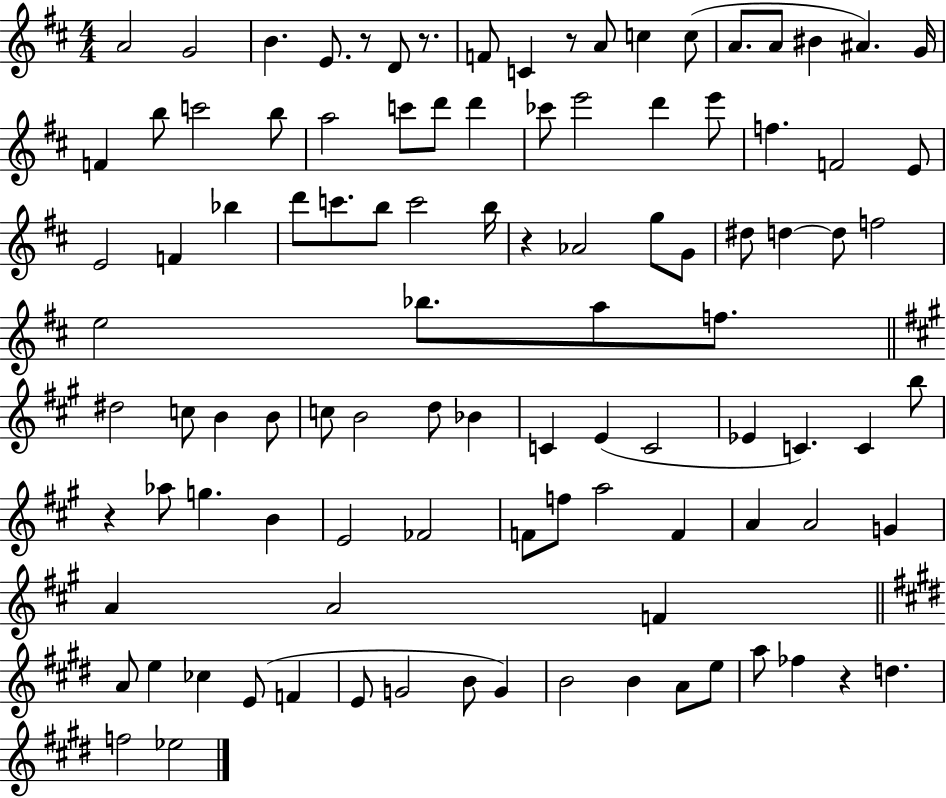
{
  \clef treble
  \numericTimeSignature
  \time 4/4
  \key d \major
  a'2 g'2 | b'4. e'8. r8 d'8 r8. | f'8 c'4 r8 a'8 c''4 c''8( | a'8. a'8 bis'4 ais'4.) g'16 | \break f'4 b''8 c'''2 b''8 | a''2 c'''8 d'''8 d'''4 | ces'''8 e'''2 d'''4 e'''8 | f''4. f'2 e'8 | \break e'2 f'4 bes''4 | d'''8 c'''8. b''8 c'''2 b''16 | r4 aes'2 g''8 g'8 | dis''8 d''4~ d''8 f''2 | \break e''2 bes''8. a''8 f''8. | \bar "||" \break \key a \major dis''2 c''8 b'4 b'8 | c''8 b'2 d''8 bes'4 | c'4 e'4( c'2 | ees'4 c'4.) c'4 b''8 | \break r4 aes''8 g''4. b'4 | e'2 fes'2 | f'8 f''8 a''2 f'4 | a'4 a'2 g'4 | \break a'4 a'2 f'4 | \bar "||" \break \key e \major a'8 e''4 ces''4 e'8( f'4 | e'8 g'2 b'8 g'4) | b'2 b'4 a'8 e''8 | a''8 fes''4 r4 d''4. | \break f''2 ees''2 | \bar "|."
}